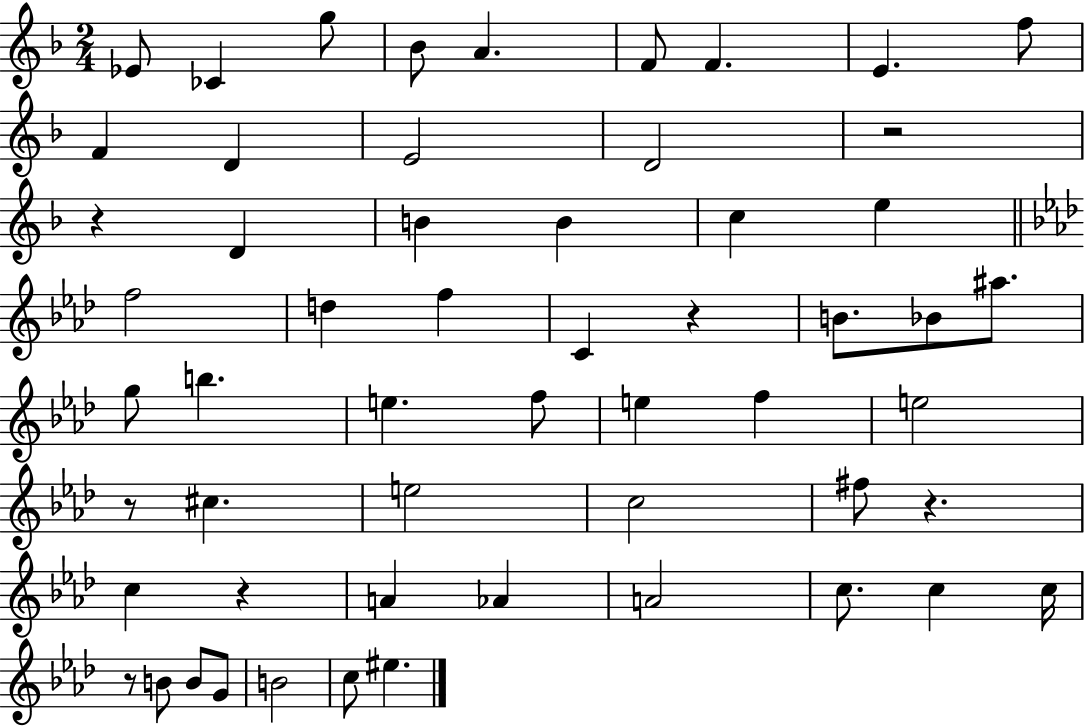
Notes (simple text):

Eb4/e Cb4/q G5/e Bb4/e A4/q. F4/e F4/q. E4/q. F5/e F4/q D4/q E4/h D4/h R/h R/q D4/q B4/q B4/q C5/q E5/q F5/h D5/q F5/q C4/q R/q B4/e. Bb4/e A#5/e. G5/e B5/q. E5/q. F5/e E5/q F5/q E5/h R/e C#5/q. E5/h C5/h F#5/e R/q. C5/q R/q A4/q Ab4/q A4/h C5/e. C5/q C5/s R/e B4/e B4/e G4/e B4/h C5/e E#5/q.